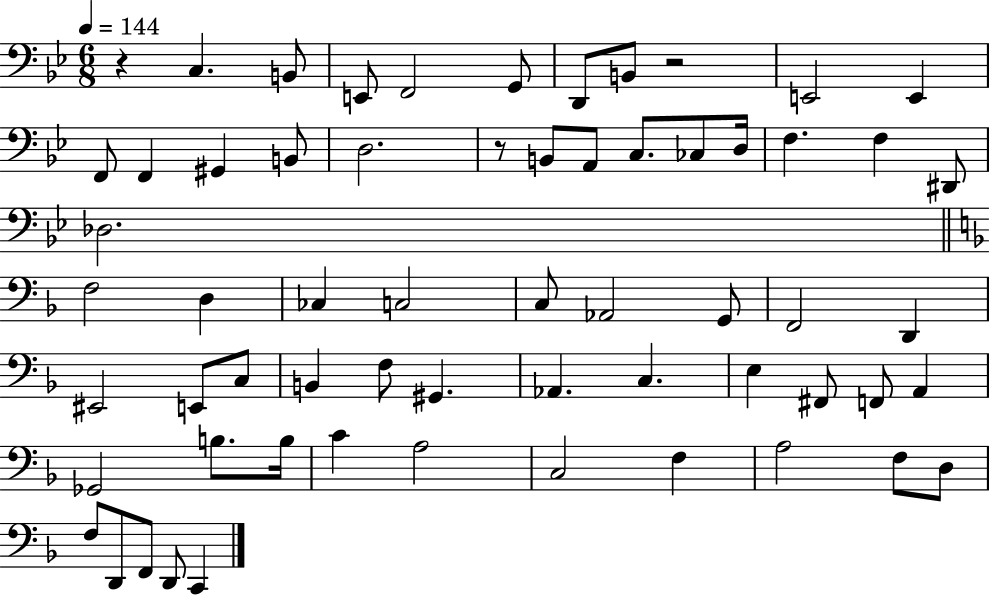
X:1
T:
M:6/8
L:1/8
Q:1/4=144
K:Bb clef=bass
z2 C,3 =B,, | =E,, F,,4 G,, | D,, =B,, z4 | =E,,4 =E,,2 |
F,, F,,2 ^G,,2 =B,, | D,6 | z =B,, A,, C,3/2 _C, D,/2 | F,3 F,2 ^D,, |
_D,6 ||
K:Dm clef=bass
F,4 D,2 | _C,2 =C,4 | C, _A,,4 G,, | F,,4 D,,2 |
^E,,4 =E,, C, | =B,,2 F, ^G,,3 | _A,,3 C,3 | E,2 ^F,, =F,, A,,2 |
_G,,4 =B,3/2 =B,/2 | C2 A,4 | C,4 F,2 | A,4 F, D, |
F, D,, F,, D,, C,,2 |]